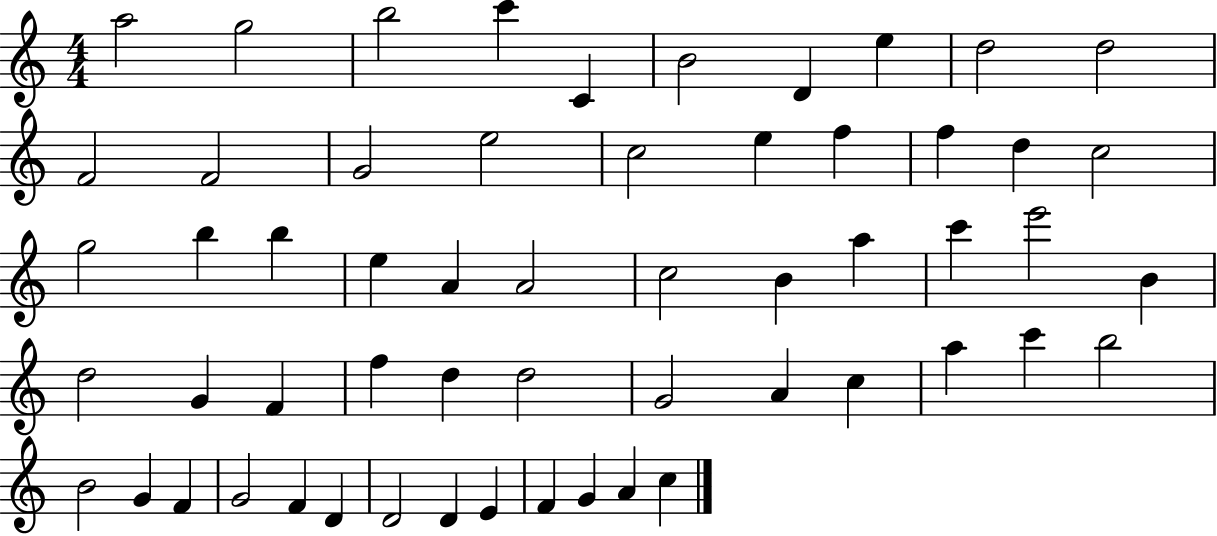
{
  \clef treble
  \numericTimeSignature
  \time 4/4
  \key c \major
  a''2 g''2 | b''2 c'''4 c'4 | b'2 d'4 e''4 | d''2 d''2 | \break f'2 f'2 | g'2 e''2 | c''2 e''4 f''4 | f''4 d''4 c''2 | \break g''2 b''4 b''4 | e''4 a'4 a'2 | c''2 b'4 a''4 | c'''4 e'''2 b'4 | \break d''2 g'4 f'4 | f''4 d''4 d''2 | g'2 a'4 c''4 | a''4 c'''4 b''2 | \break b'2 g'4 f'4 | g'2 f'4 d'4 | d'2 d'4 e'4 | f'4 g'4 a'4 c''4 | \break \bar "|."
}